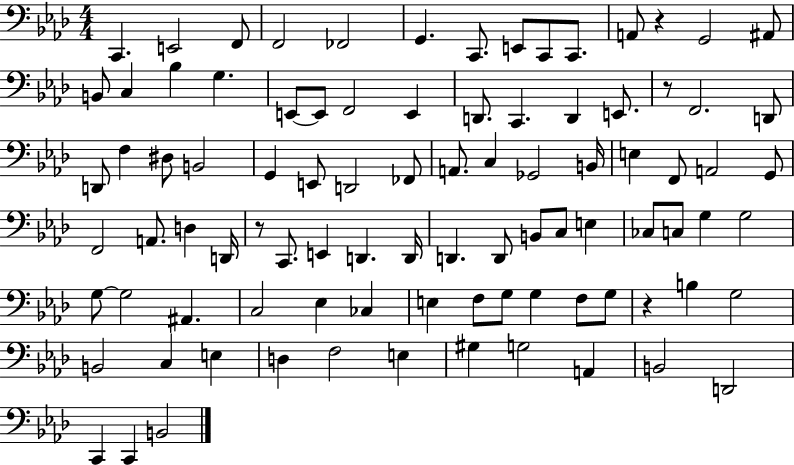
C2/q. E2/h F2/e F2/h Fb2/h G2/q. C2/e. E2/e C2/e C2/e. A2/e R/q G2/h A#2/e B2/e C3/q Bb3/q G3/q. E2/e E2/e F2/h E2/q D2/e. C2/q. D2/q E2/e. R/e F2/h. D2/e D2/e F3/q D#3/e B2/h G2/q E2/e D2/h Fb2/e A2/e. C3/q Gb2/h B2/s E3/q F2/e A2/h G2/e F2/h A2/e. D3/q D2/s R/e C2/e. E2/q D2/q. D2/s D2/q. D2/e B2/e C3/e E3/q Cb3/e C3/e G3/q G3/h G3/e G3/h A#2/q. C3/h Eb3/q Cb3/q E3/q F3/e G3/e G3/q F3/e G3/e R/q B3/q G3/h B2/h C3/q E3/q D3/q F3/h E3/q G#3/q G3/h A2/q B2/h D2/h C2/q C2/q B2/h